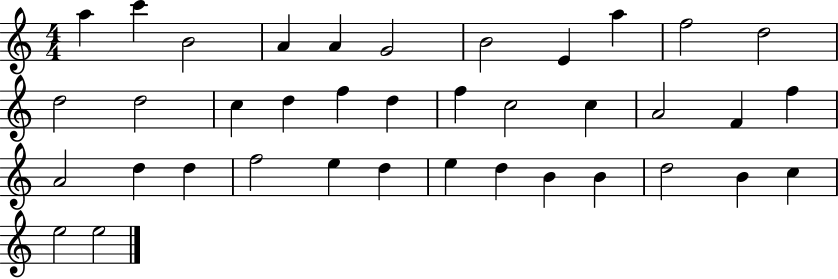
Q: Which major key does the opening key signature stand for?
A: C major